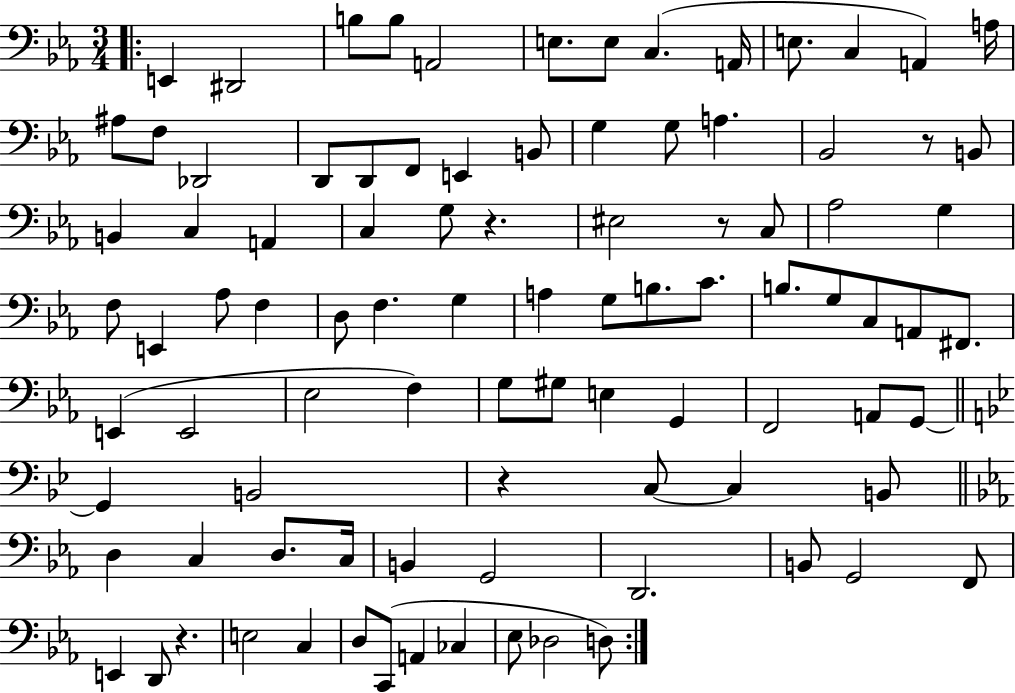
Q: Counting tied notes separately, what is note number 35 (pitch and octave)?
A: G3